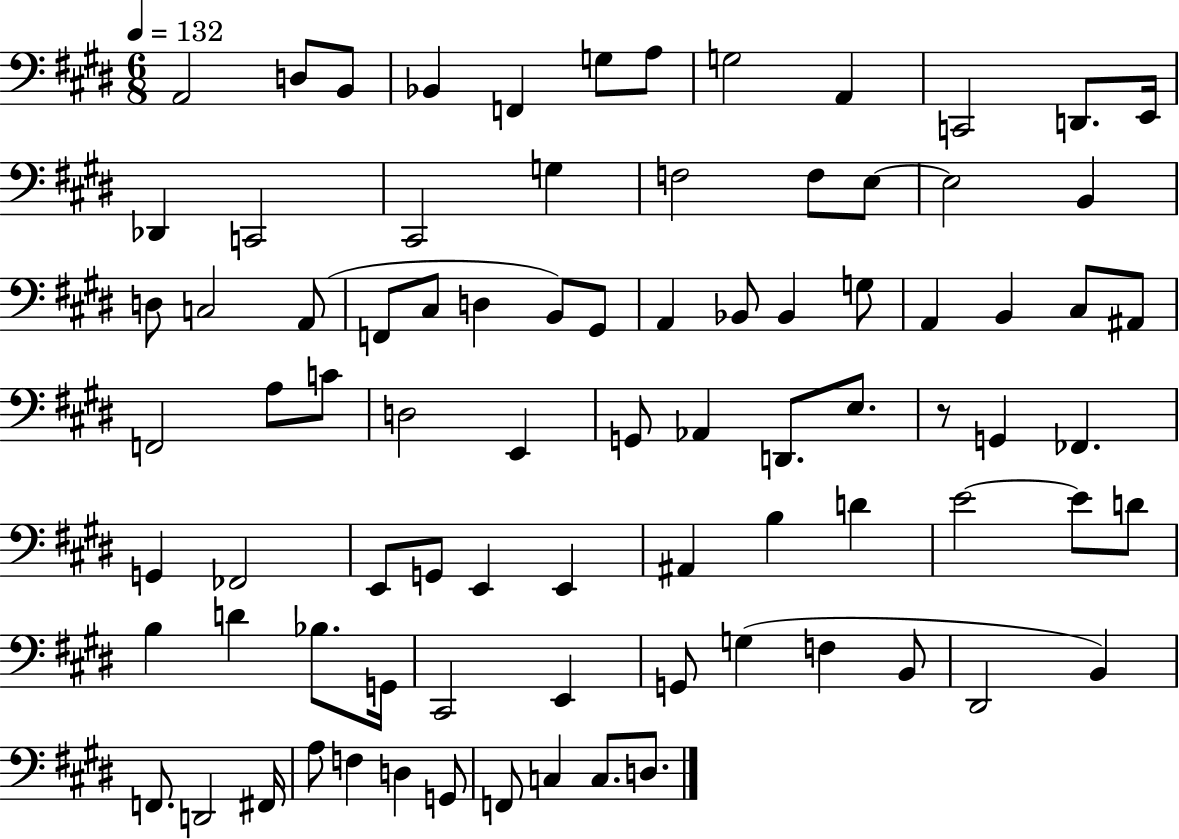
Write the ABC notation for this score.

X:1
T:
M:6/8
L:1/8
Q:1/4=132
K:E clef=bass
A,,4 =D, B,, | _B,,2 =F,,2 =G, A, | =G,4 A,,2 | =C,,4 =D,,3/2 E,,/2 |
_D,,2 =C,,4 | C,,4 =G,2 | =F,4 =F, E,- | E,4 B,,2 |
=D, =C,4 (A,, | =F,, C, =D,2 B,,) G,, | A,,2 _B,, _B,,2 =G, | A,,2 B,,2 C, ^A,, |
=F,,4 A, =C | =D,4 E,,2 | =G,, _A,,2 =D,,3/2 E,3/2 | z =G,,2 _F,,3 |
=G,,2 _F,,4 | E,, =G,, E,,2 E,,2 | ^A,,2 B,2 =D2 | E4- E =D |
B,2 =D2 _B,3/2 =G,,/2 | C,,4 E,,2 | =G,, (=G,2 =F,2 B,, | D,,4 B,,2) |
=F,,3/2 =D,,4 ^F,,/2 | A, =F,2 =D,2 =G,, | =F,, =C,2 =C,3/2 =D,3/2 |]